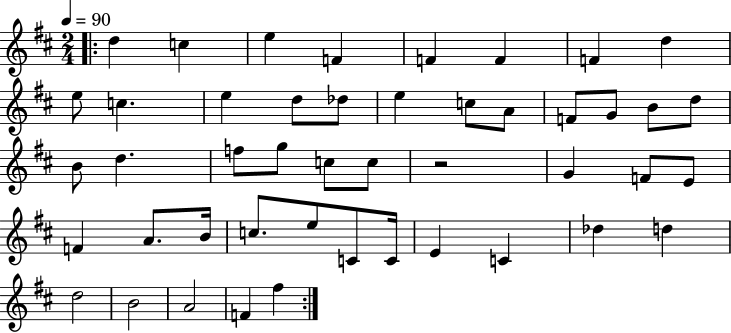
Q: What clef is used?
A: treble